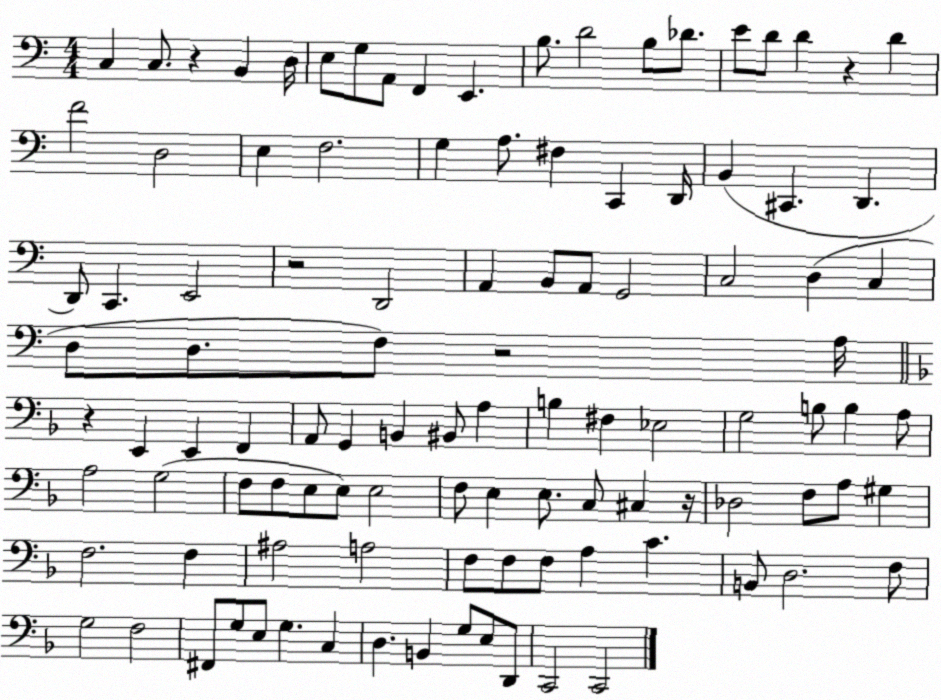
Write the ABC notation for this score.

X:1
T:
M:4/4
L:1/8
K:C clef=bass
C,2 C,3/2 z2 B,,2 D,/2 | E, G, A,, F,,2 E,,3 | B,3/2 D4 B, _D3/2 | E D D2 z2 D2 |
F4 D,4 | E,2 F,6 | G,2 A,3/2 ^F,2 C,,2 D,,/2 | (B,,2 ^C,,3 D,,3 |
D,,) C,,3 E,,4 | z4 D,,4 | A,,2 B,, A,, G,,4 | C,4 (D,2 C,2 |
D, D,3/2 F,) z4 A,/2 ||
K:F clef=bass
z2 E,,2 E,,2 F,,2 | A,, G,,2 =B,,2 ^B,, A,2 | =B,2 ^F,2 _E,4 | G,4 =B, =B,2 A, |
A,4 (G,4 | F, F, E, E,) E,4 | F, E,2 E,3/2 C, ^C,2 z/2 | _D,4 F, A, ^G,2 |
F,6 F,2 | ^A,4 =A,4 | F, F, F, A,2 C3 | =B,, D,6 F, |
G,4 F,4 | ^F,, G, E, G,3 C,2 | D,3 =B,,2 G, E, D,, | C,,4 C,,4 |]